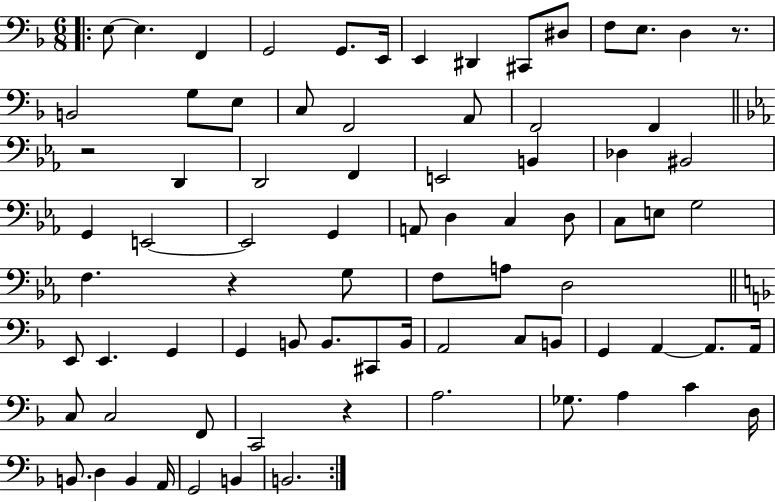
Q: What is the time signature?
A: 6/8